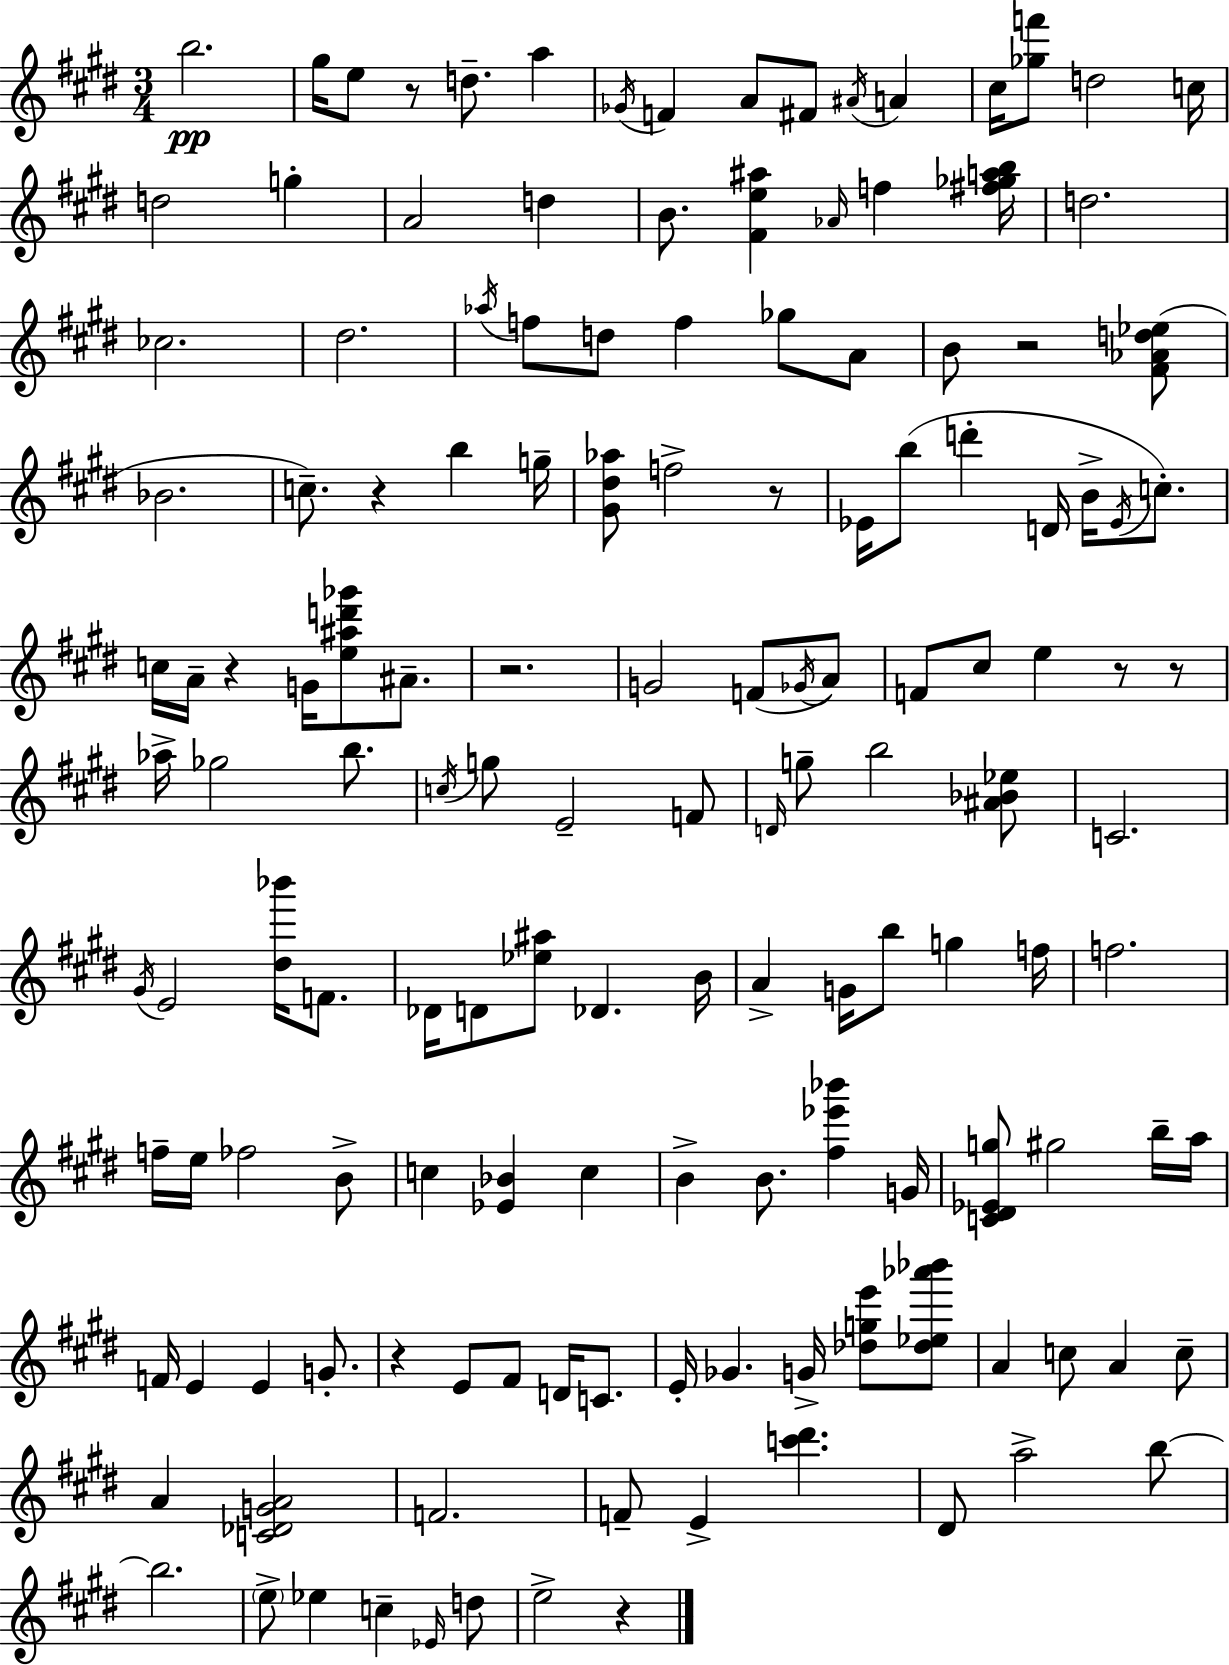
X:1
T:
M:3/4
L:1/8
K:E
!pp!b6 | g/2 e z !tenuto!=d3/2 a2 | {/_G/2} =F2 A ^F {/^A/2} =A2 | c/2 [_g=f'] =d4 =c/2 |
=d4 .=g2 | A4 =d2 | B3/2 [Fe^a]2 {_A/2} =f2 [^f_g=ab]/2 | =d6 |
_c6 | d6 | {/_a/2} =f =d =f2 _g =A | B z4 ([F_A=d_e] |
_B6 | !tenuto!=c3/2) z2 b2 !tenuto!=g/2 | [Gd_a] !accent!=f4 z | _E/2 (b .=d'2 =D/2 !accent!B/2 {/_E/2} .=c3/2) |
=c/2 !tenuto!A/2 z2 =G/2 [e^a=d'_g'] !tenuto!^A3/2 | z6 | =G4 (=F {/_G/2} A) | =F c e2 z z |
!accent!_a/2 _g4 b3/2 | {/=c/2} =g !tenuto!E4 =F | {=D/2} !tenuto!=g b4 [^A_B_e] | =C6 |
{/G/2} E4 [d_b']/2 =F3/2 | _D/2 =D [_e^a] _D3 B/2 | !accent!A2 =G/2 b =g2 =f/2 | =f6 |
!tenuto!=f/2 e/2 _f4 !accent!B | =c2 [_E_B]2 =c2 | !accent!B2 B3/2 [f_e'_b']2 =G/2 | [=CD_E=g] ^g4 !tenuto!b/2 a/2 |
=F/2 E2 E2 .=G3/2 | z2 E F =D/2 =C3/2 | .E/2 _G3 !accent!=G/2 [_d=ge'] [_d_e_a'_b'] | A2 =c A2 !tenuto!=c |
A2 [=C_D=GA]4 | =F6 | !tenuto!=F !accent!E2 [=c'd']3 | D !accent!a4 b- |
b6 | !accent!e _e2 !tenuto!=c2 {_E/2} =d | !accent!e4 z2 |]